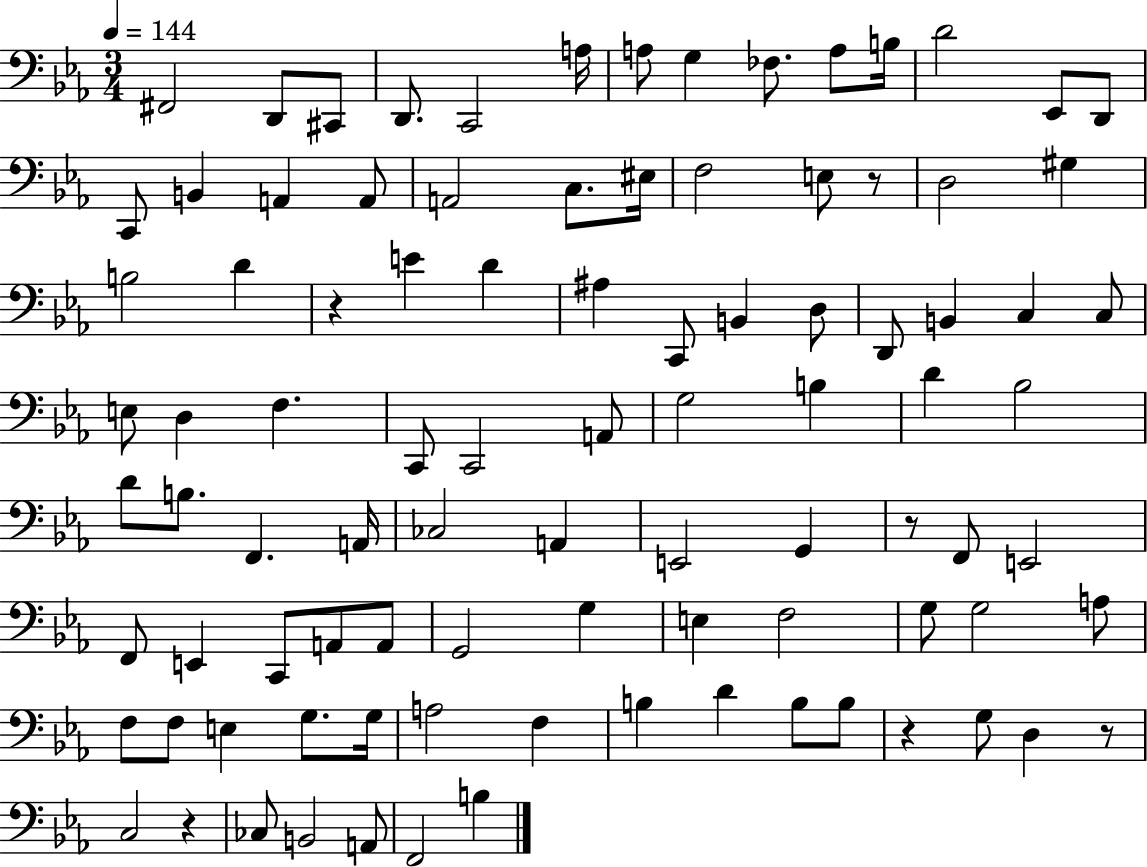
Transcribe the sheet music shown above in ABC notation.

X:1
T:
M:3/4
L:1/8
Q:1/4=144
K:Eb clef=bass
^F,,4 D,, ^C,, | D,,3/2 C,,4 =A,/2 | =A, G,2 _F,3/2 =A, =B,/2 | D4 E,, D,, |
C,, =B,,2 =A,,2 =A,, | =A,,4 C,3/2 ^E,/2 | F,4 =E, z | D,4 ^G,2 |
=B,4 D2 | z2 =E2 D2 | ^A,2 C,, =B,,2 D, | D,, =B,,2 C,2 C, |
=E, D,2 F,3 | C,, C,,4 =A,, | G,4 =B,2 | D2 B,4 |
D =B,3/2 F,,3 =A,,/2 | _C,4 =A,,2 | =E,,4 G,,2 | z F,, =E,,4 |
F,, =E,,2 C,, =A,, =A,, | G,,4 G,2 | =E,2 F,4 | G, G,4 =A, |
F, F, =E,2 G,3/2 G,/2 | =A,4 F,2 | =B,2 D2 =B, =B, | z2 G, D,2 z |
C,4 z2 | _C, =B,,4 =A,, | F,,4 =B,2 |]